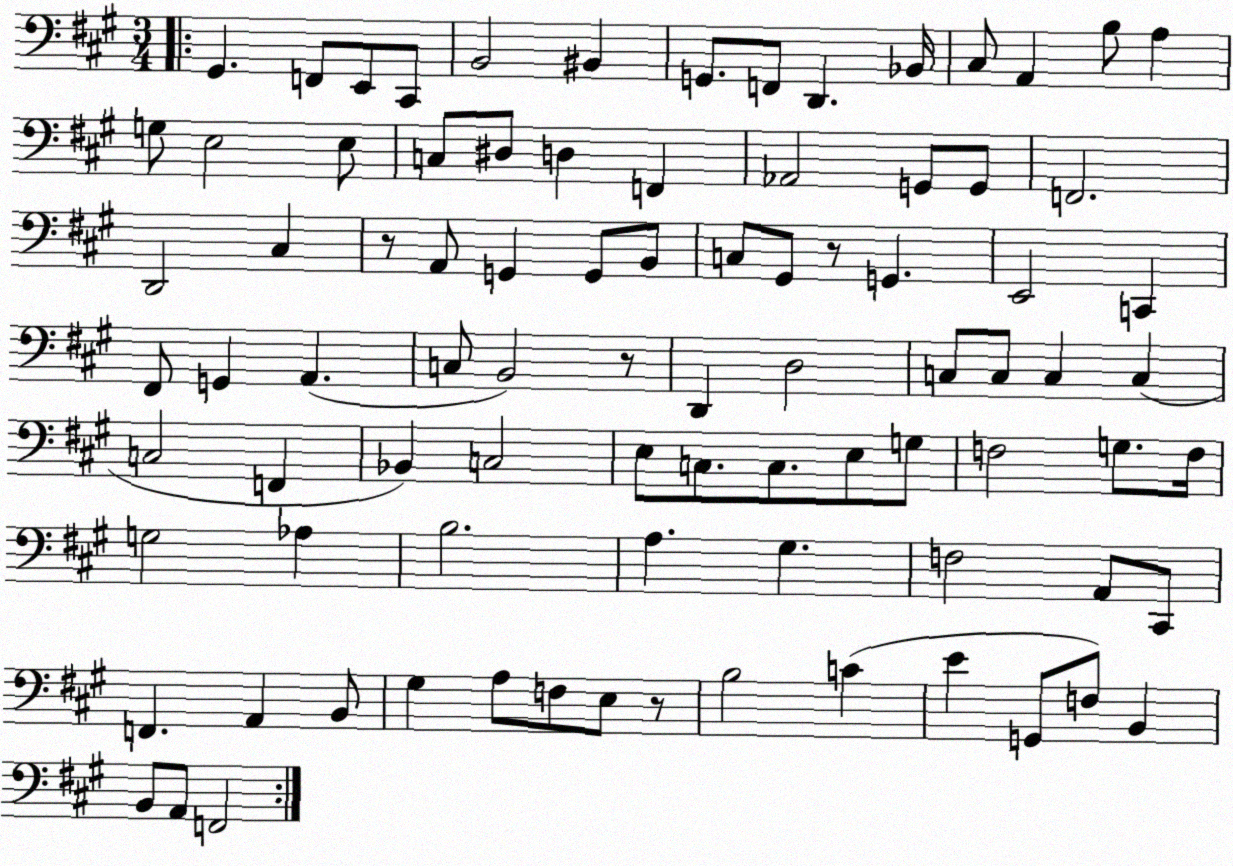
X:1
T:
M:3/4
L:1/8
K:A clef=bass
|: G,,3 =F,, E,, C,, | B,,4 ^B,,2 | =G,,3/2 =F,, D,,3 _B,,/2 | C, A,,2 B, A,2 |
=G, E,4 E, | =C, ^D, =D,2 =F,,2 | _A,,4 =G,, =G,, | =F,,6 |
D,,4 C,2 | z A,, =G,,2 =G,, B,, | =C, G,, z =G,,3 | E,,4 =C,,2 |
F,, =G,,2 (A,,3 | =C, B,,4) z | D,,2 D,4 | =C, =C, =C,2 (=C,2 |
=C,4 =F,,2 | _B,,2) =C,4 | E, =C,3/2 =C,3/2 E, =G, | =F,4 =G,3/2 =F,/2 |
=G,4 _A,2 | B,6 | A,3 G,3 | =F,4 A,, C,, |
=F,,3 A,,2 B,, | G,2 A, =F, E, z | B,4 (=C2 | E2 =G,, =F,) B,,2 |
B,, A,, =F,,4 :|